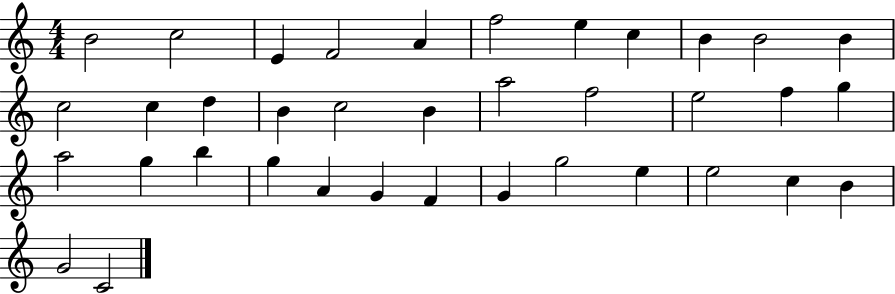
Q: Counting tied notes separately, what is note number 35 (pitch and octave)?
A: B4